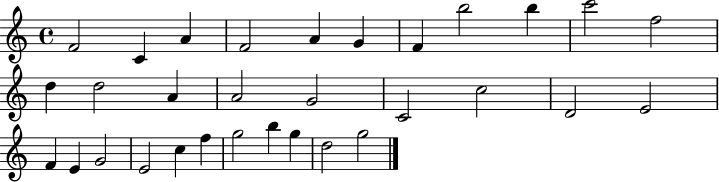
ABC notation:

X:1
T:
M:C
L:1/8
K:C
F4 C2 A2 | F4 A2 G2 | F2 b4 b2 | c'4 f4 |
d2 d4 A2 | A4 G4 | C4 c4 | D4 E4 |
F2 E2 G4 | E4 c2 f2 | g4 b2 g2 | d4 g4 |]